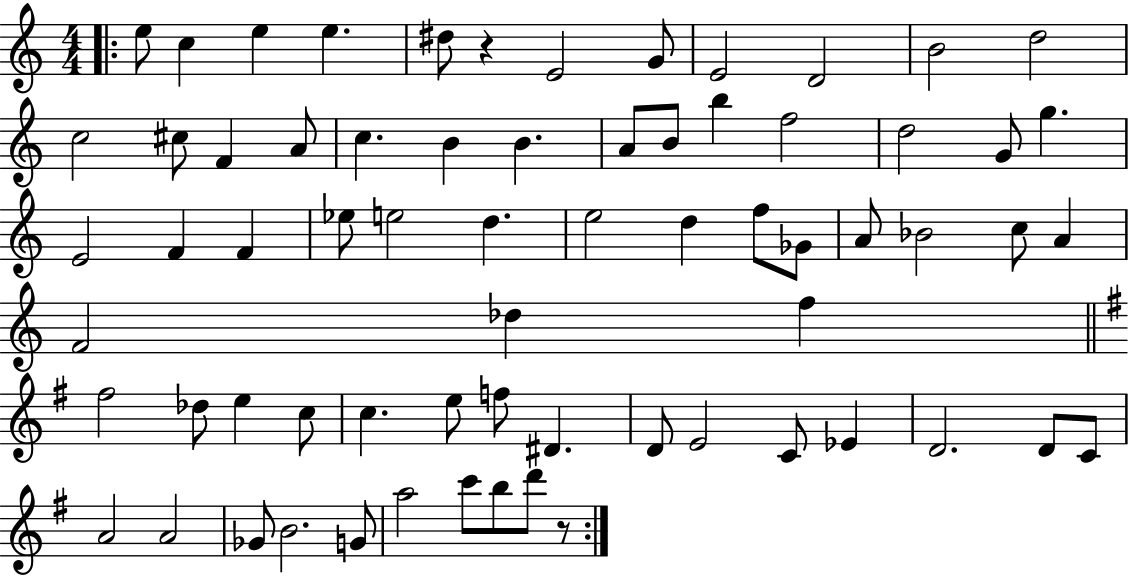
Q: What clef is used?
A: treble